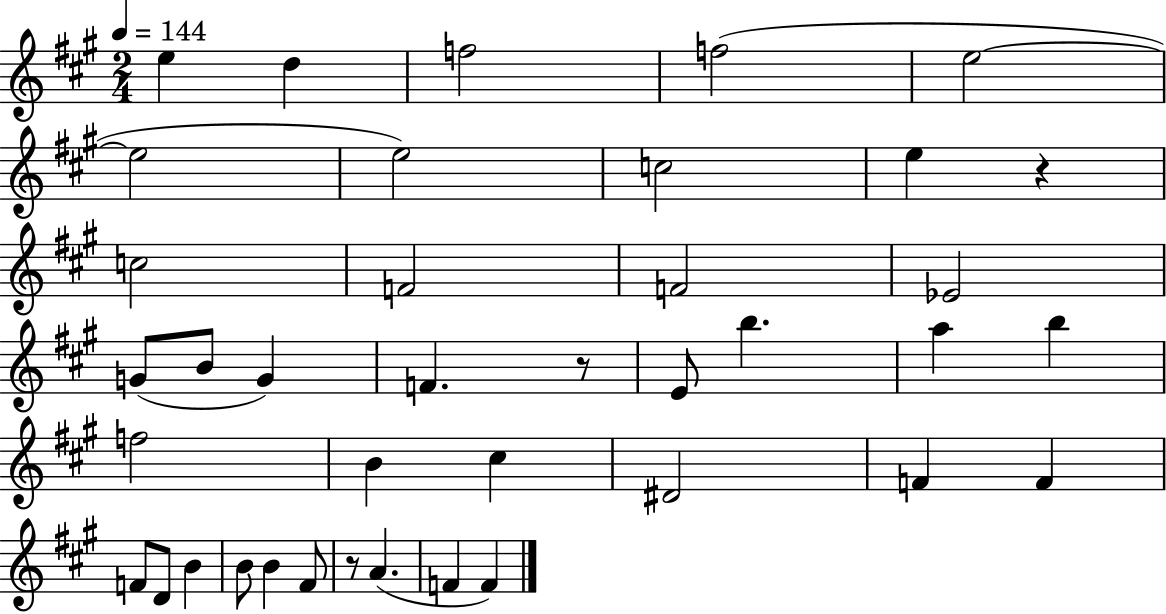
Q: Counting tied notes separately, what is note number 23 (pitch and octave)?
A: B4